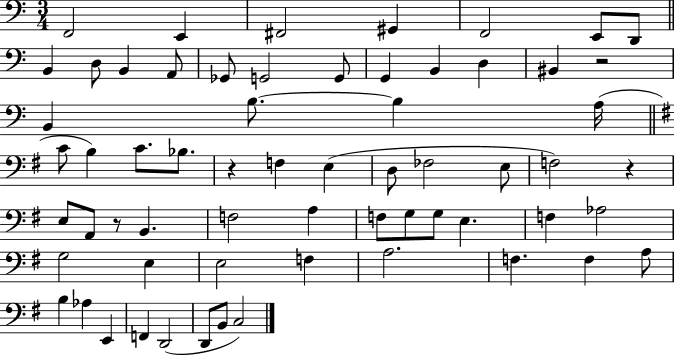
X:1
T:
M:3/4
L:1/8
K:C clef=bass
F,,4 E,,2 | ^F,,4 ^G,,2 | F,,4 E,, D,, ||
K:C clef=bass
B,,2 D, B,,2 A,, | _G,, =G,,4 =G,, | G,,2 B,,2 D,2 | ^B,,2 z4 |
B,,2 B,3/2- B,2 (A,/2 ||
K:G clef=bass
C B,2) C3/2 _B,3/2 | z2 =F,2 (E,2 | D, _F,4 E, | =F,4) z2 |
E, A,, z B,,3 | =F,4 A,2 | =F, G, G, E,3 | =F,2 _A,4 |
G,4 E,2 | E,4 =F,2 | A,6 | =F,3 =F,2 A, |
B,2 _A,2 E,,2 | =F,,2 (D,,4 | D,, B,, C,4) |]